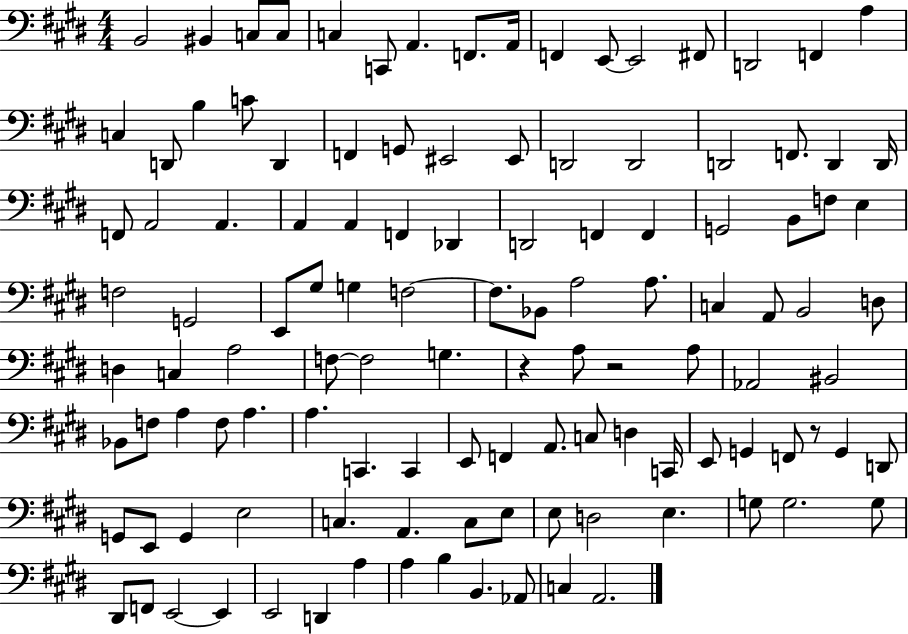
X:1
T:
M:4/4
L:1/8
K:E clef=bass
B,,4 ^B,,2 =C, =C, | =C,2 =C,, A,,3 =F,,3/2 A,,/2 | =F,,2 E,,- E,,4 ^F,, | =D,,4 =F,,2 A,2 |
=C,2 =D,, B,2 =C =D,,2 | =F,,2 =G,, ^E,,4 ^E,, | =D,,4 =D,,4 | =D,,4 =F,,3/2 =D,,2 =D,,/2 |
=F,, A,,4 A,,3 | A,,2 A,,2 =F,,2 _D,,2 | =D,,4 =F,,2 =F,,2 | =G,,4 B,, =F, E,2 |
=F,4 =G,,4 | E,, G, =G,2 =F,4- | =F,3/2 _B,, A,4 A,3/2 | =C,2 A,, B,,4 =D, |
=D,2 =C,2 A,4 | =F,- =F,4 =G,3 | z2 A, z4 A, | _A,,4 ^B,,4 |
_B,, =F, A,2 =F, A,3 | A,3 =C,,3 =C,,2 | E,, =F,,2 A,,3/2 =C, =D,2 =C,,/2 | E,, =G,,2 =F,, z =G,,2 =D,, |
=G,, E,, =G,,2 E,4 | =C,3 A,,3 =C, E, | E, =D,4 E,3 | =G, =G,6 =G, |
D,, =F,, E,,4- E,,2 | E,,4 =D,,2 A,2 | A,2 B,2 B,,3 _A,, | =C,2 A,,6 |]